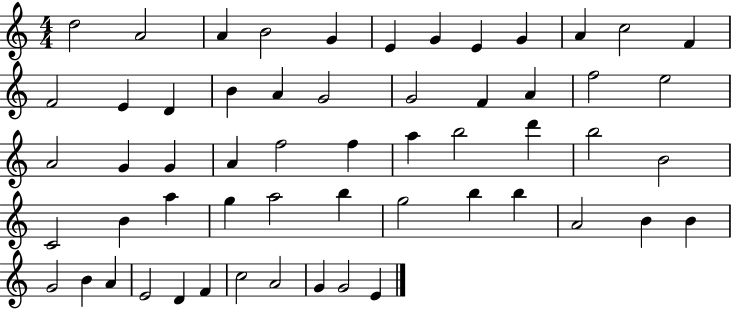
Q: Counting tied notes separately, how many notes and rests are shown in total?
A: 57